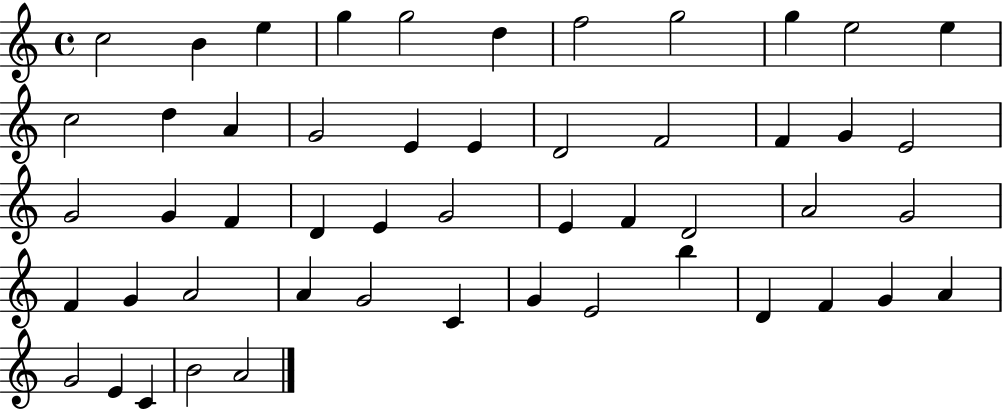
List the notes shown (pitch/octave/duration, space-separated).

C5/h B4/q E5/q G5/q G5/h D5/q F5/h G5/h G5/q E5/h E5/q C5/h D5/q A4/q G4/h E4/q E4/q D4/h F4/h F4/q G4/q E4/h G4/h G4/q F4/q D4/q E4/q G4/h E4/q F4/q D4/h A4/h G4/h F4/q G4/q A4/h A4/q G4/h C4/q G4/q E4/h B5/q D4/q F4/q G4/q A4/q G4/h E4/q C4/q B4/h A4/h